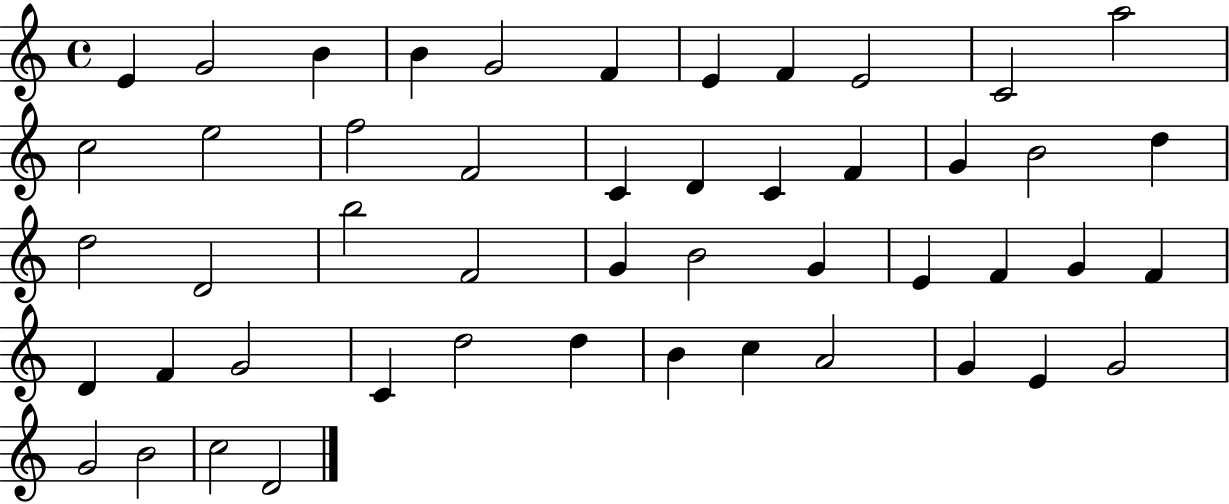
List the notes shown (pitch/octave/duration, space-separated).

E4/q G4/h B4/q B4/q G4/h F4/q E4/q F4/q E4/h C4/h A5/h C5/h E5/h F5/h F4/h C4/q D4/q C4/q F4/q G4/q B4/h D5/q D5/h D4/h B5/h F4/h G4/q B4/h G4/q E4/q F4/q G4/q F4/q D4/q F4/q G4/h C4/q D5/h D5/q B4/q C5/q A4/h G4/q E4/q G4/h G4/h B4/h C5/h D4/h